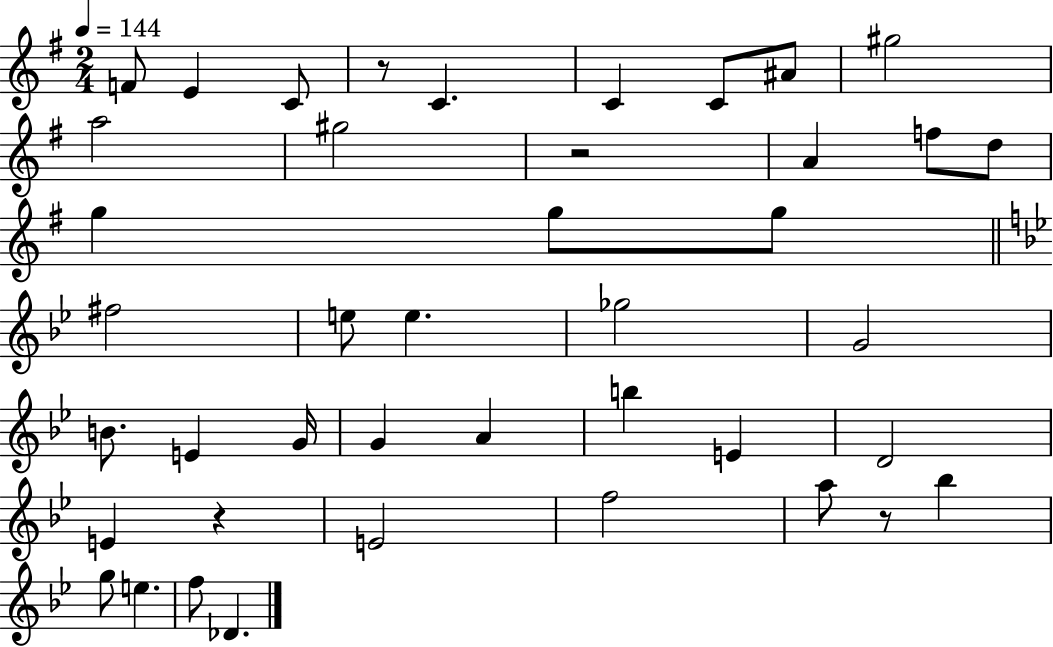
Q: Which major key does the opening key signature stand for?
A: G major